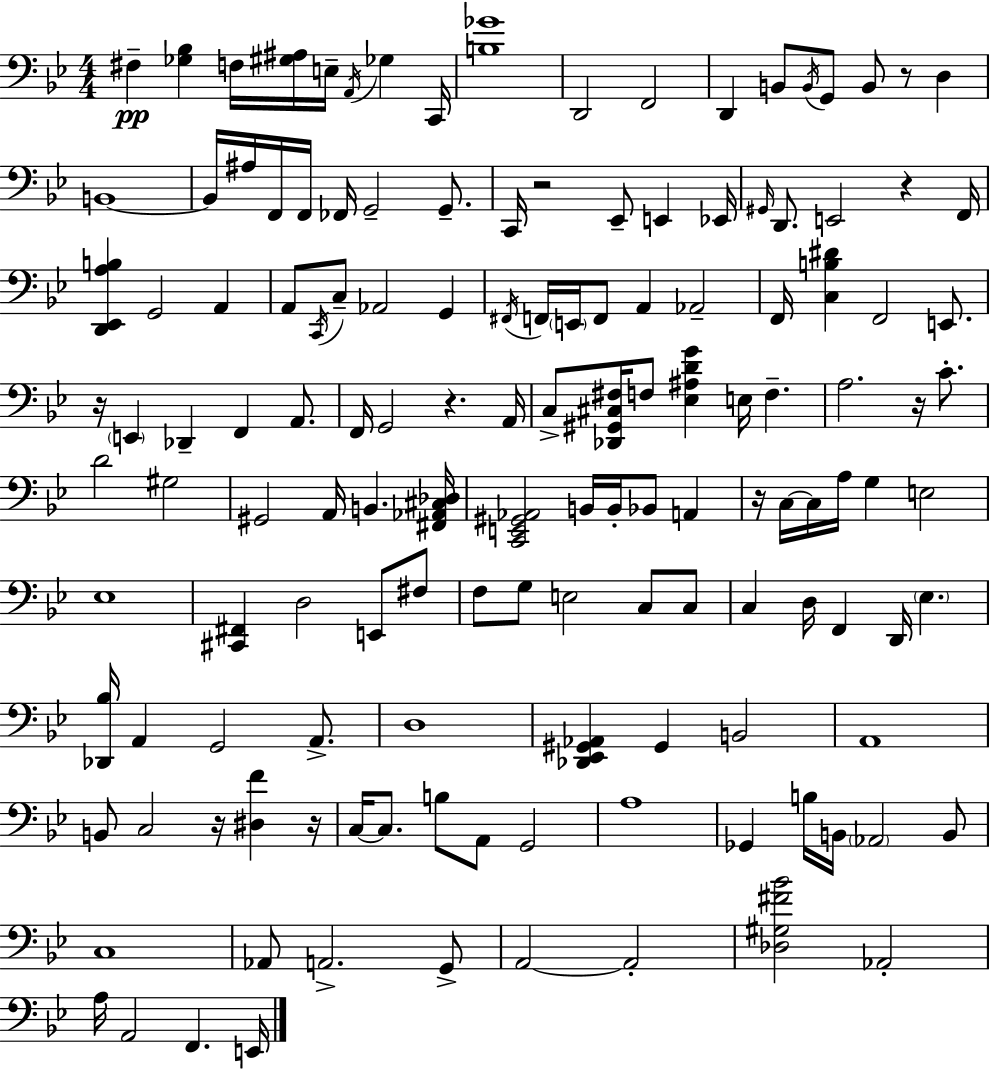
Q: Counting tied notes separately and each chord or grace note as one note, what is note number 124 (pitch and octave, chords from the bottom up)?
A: G2